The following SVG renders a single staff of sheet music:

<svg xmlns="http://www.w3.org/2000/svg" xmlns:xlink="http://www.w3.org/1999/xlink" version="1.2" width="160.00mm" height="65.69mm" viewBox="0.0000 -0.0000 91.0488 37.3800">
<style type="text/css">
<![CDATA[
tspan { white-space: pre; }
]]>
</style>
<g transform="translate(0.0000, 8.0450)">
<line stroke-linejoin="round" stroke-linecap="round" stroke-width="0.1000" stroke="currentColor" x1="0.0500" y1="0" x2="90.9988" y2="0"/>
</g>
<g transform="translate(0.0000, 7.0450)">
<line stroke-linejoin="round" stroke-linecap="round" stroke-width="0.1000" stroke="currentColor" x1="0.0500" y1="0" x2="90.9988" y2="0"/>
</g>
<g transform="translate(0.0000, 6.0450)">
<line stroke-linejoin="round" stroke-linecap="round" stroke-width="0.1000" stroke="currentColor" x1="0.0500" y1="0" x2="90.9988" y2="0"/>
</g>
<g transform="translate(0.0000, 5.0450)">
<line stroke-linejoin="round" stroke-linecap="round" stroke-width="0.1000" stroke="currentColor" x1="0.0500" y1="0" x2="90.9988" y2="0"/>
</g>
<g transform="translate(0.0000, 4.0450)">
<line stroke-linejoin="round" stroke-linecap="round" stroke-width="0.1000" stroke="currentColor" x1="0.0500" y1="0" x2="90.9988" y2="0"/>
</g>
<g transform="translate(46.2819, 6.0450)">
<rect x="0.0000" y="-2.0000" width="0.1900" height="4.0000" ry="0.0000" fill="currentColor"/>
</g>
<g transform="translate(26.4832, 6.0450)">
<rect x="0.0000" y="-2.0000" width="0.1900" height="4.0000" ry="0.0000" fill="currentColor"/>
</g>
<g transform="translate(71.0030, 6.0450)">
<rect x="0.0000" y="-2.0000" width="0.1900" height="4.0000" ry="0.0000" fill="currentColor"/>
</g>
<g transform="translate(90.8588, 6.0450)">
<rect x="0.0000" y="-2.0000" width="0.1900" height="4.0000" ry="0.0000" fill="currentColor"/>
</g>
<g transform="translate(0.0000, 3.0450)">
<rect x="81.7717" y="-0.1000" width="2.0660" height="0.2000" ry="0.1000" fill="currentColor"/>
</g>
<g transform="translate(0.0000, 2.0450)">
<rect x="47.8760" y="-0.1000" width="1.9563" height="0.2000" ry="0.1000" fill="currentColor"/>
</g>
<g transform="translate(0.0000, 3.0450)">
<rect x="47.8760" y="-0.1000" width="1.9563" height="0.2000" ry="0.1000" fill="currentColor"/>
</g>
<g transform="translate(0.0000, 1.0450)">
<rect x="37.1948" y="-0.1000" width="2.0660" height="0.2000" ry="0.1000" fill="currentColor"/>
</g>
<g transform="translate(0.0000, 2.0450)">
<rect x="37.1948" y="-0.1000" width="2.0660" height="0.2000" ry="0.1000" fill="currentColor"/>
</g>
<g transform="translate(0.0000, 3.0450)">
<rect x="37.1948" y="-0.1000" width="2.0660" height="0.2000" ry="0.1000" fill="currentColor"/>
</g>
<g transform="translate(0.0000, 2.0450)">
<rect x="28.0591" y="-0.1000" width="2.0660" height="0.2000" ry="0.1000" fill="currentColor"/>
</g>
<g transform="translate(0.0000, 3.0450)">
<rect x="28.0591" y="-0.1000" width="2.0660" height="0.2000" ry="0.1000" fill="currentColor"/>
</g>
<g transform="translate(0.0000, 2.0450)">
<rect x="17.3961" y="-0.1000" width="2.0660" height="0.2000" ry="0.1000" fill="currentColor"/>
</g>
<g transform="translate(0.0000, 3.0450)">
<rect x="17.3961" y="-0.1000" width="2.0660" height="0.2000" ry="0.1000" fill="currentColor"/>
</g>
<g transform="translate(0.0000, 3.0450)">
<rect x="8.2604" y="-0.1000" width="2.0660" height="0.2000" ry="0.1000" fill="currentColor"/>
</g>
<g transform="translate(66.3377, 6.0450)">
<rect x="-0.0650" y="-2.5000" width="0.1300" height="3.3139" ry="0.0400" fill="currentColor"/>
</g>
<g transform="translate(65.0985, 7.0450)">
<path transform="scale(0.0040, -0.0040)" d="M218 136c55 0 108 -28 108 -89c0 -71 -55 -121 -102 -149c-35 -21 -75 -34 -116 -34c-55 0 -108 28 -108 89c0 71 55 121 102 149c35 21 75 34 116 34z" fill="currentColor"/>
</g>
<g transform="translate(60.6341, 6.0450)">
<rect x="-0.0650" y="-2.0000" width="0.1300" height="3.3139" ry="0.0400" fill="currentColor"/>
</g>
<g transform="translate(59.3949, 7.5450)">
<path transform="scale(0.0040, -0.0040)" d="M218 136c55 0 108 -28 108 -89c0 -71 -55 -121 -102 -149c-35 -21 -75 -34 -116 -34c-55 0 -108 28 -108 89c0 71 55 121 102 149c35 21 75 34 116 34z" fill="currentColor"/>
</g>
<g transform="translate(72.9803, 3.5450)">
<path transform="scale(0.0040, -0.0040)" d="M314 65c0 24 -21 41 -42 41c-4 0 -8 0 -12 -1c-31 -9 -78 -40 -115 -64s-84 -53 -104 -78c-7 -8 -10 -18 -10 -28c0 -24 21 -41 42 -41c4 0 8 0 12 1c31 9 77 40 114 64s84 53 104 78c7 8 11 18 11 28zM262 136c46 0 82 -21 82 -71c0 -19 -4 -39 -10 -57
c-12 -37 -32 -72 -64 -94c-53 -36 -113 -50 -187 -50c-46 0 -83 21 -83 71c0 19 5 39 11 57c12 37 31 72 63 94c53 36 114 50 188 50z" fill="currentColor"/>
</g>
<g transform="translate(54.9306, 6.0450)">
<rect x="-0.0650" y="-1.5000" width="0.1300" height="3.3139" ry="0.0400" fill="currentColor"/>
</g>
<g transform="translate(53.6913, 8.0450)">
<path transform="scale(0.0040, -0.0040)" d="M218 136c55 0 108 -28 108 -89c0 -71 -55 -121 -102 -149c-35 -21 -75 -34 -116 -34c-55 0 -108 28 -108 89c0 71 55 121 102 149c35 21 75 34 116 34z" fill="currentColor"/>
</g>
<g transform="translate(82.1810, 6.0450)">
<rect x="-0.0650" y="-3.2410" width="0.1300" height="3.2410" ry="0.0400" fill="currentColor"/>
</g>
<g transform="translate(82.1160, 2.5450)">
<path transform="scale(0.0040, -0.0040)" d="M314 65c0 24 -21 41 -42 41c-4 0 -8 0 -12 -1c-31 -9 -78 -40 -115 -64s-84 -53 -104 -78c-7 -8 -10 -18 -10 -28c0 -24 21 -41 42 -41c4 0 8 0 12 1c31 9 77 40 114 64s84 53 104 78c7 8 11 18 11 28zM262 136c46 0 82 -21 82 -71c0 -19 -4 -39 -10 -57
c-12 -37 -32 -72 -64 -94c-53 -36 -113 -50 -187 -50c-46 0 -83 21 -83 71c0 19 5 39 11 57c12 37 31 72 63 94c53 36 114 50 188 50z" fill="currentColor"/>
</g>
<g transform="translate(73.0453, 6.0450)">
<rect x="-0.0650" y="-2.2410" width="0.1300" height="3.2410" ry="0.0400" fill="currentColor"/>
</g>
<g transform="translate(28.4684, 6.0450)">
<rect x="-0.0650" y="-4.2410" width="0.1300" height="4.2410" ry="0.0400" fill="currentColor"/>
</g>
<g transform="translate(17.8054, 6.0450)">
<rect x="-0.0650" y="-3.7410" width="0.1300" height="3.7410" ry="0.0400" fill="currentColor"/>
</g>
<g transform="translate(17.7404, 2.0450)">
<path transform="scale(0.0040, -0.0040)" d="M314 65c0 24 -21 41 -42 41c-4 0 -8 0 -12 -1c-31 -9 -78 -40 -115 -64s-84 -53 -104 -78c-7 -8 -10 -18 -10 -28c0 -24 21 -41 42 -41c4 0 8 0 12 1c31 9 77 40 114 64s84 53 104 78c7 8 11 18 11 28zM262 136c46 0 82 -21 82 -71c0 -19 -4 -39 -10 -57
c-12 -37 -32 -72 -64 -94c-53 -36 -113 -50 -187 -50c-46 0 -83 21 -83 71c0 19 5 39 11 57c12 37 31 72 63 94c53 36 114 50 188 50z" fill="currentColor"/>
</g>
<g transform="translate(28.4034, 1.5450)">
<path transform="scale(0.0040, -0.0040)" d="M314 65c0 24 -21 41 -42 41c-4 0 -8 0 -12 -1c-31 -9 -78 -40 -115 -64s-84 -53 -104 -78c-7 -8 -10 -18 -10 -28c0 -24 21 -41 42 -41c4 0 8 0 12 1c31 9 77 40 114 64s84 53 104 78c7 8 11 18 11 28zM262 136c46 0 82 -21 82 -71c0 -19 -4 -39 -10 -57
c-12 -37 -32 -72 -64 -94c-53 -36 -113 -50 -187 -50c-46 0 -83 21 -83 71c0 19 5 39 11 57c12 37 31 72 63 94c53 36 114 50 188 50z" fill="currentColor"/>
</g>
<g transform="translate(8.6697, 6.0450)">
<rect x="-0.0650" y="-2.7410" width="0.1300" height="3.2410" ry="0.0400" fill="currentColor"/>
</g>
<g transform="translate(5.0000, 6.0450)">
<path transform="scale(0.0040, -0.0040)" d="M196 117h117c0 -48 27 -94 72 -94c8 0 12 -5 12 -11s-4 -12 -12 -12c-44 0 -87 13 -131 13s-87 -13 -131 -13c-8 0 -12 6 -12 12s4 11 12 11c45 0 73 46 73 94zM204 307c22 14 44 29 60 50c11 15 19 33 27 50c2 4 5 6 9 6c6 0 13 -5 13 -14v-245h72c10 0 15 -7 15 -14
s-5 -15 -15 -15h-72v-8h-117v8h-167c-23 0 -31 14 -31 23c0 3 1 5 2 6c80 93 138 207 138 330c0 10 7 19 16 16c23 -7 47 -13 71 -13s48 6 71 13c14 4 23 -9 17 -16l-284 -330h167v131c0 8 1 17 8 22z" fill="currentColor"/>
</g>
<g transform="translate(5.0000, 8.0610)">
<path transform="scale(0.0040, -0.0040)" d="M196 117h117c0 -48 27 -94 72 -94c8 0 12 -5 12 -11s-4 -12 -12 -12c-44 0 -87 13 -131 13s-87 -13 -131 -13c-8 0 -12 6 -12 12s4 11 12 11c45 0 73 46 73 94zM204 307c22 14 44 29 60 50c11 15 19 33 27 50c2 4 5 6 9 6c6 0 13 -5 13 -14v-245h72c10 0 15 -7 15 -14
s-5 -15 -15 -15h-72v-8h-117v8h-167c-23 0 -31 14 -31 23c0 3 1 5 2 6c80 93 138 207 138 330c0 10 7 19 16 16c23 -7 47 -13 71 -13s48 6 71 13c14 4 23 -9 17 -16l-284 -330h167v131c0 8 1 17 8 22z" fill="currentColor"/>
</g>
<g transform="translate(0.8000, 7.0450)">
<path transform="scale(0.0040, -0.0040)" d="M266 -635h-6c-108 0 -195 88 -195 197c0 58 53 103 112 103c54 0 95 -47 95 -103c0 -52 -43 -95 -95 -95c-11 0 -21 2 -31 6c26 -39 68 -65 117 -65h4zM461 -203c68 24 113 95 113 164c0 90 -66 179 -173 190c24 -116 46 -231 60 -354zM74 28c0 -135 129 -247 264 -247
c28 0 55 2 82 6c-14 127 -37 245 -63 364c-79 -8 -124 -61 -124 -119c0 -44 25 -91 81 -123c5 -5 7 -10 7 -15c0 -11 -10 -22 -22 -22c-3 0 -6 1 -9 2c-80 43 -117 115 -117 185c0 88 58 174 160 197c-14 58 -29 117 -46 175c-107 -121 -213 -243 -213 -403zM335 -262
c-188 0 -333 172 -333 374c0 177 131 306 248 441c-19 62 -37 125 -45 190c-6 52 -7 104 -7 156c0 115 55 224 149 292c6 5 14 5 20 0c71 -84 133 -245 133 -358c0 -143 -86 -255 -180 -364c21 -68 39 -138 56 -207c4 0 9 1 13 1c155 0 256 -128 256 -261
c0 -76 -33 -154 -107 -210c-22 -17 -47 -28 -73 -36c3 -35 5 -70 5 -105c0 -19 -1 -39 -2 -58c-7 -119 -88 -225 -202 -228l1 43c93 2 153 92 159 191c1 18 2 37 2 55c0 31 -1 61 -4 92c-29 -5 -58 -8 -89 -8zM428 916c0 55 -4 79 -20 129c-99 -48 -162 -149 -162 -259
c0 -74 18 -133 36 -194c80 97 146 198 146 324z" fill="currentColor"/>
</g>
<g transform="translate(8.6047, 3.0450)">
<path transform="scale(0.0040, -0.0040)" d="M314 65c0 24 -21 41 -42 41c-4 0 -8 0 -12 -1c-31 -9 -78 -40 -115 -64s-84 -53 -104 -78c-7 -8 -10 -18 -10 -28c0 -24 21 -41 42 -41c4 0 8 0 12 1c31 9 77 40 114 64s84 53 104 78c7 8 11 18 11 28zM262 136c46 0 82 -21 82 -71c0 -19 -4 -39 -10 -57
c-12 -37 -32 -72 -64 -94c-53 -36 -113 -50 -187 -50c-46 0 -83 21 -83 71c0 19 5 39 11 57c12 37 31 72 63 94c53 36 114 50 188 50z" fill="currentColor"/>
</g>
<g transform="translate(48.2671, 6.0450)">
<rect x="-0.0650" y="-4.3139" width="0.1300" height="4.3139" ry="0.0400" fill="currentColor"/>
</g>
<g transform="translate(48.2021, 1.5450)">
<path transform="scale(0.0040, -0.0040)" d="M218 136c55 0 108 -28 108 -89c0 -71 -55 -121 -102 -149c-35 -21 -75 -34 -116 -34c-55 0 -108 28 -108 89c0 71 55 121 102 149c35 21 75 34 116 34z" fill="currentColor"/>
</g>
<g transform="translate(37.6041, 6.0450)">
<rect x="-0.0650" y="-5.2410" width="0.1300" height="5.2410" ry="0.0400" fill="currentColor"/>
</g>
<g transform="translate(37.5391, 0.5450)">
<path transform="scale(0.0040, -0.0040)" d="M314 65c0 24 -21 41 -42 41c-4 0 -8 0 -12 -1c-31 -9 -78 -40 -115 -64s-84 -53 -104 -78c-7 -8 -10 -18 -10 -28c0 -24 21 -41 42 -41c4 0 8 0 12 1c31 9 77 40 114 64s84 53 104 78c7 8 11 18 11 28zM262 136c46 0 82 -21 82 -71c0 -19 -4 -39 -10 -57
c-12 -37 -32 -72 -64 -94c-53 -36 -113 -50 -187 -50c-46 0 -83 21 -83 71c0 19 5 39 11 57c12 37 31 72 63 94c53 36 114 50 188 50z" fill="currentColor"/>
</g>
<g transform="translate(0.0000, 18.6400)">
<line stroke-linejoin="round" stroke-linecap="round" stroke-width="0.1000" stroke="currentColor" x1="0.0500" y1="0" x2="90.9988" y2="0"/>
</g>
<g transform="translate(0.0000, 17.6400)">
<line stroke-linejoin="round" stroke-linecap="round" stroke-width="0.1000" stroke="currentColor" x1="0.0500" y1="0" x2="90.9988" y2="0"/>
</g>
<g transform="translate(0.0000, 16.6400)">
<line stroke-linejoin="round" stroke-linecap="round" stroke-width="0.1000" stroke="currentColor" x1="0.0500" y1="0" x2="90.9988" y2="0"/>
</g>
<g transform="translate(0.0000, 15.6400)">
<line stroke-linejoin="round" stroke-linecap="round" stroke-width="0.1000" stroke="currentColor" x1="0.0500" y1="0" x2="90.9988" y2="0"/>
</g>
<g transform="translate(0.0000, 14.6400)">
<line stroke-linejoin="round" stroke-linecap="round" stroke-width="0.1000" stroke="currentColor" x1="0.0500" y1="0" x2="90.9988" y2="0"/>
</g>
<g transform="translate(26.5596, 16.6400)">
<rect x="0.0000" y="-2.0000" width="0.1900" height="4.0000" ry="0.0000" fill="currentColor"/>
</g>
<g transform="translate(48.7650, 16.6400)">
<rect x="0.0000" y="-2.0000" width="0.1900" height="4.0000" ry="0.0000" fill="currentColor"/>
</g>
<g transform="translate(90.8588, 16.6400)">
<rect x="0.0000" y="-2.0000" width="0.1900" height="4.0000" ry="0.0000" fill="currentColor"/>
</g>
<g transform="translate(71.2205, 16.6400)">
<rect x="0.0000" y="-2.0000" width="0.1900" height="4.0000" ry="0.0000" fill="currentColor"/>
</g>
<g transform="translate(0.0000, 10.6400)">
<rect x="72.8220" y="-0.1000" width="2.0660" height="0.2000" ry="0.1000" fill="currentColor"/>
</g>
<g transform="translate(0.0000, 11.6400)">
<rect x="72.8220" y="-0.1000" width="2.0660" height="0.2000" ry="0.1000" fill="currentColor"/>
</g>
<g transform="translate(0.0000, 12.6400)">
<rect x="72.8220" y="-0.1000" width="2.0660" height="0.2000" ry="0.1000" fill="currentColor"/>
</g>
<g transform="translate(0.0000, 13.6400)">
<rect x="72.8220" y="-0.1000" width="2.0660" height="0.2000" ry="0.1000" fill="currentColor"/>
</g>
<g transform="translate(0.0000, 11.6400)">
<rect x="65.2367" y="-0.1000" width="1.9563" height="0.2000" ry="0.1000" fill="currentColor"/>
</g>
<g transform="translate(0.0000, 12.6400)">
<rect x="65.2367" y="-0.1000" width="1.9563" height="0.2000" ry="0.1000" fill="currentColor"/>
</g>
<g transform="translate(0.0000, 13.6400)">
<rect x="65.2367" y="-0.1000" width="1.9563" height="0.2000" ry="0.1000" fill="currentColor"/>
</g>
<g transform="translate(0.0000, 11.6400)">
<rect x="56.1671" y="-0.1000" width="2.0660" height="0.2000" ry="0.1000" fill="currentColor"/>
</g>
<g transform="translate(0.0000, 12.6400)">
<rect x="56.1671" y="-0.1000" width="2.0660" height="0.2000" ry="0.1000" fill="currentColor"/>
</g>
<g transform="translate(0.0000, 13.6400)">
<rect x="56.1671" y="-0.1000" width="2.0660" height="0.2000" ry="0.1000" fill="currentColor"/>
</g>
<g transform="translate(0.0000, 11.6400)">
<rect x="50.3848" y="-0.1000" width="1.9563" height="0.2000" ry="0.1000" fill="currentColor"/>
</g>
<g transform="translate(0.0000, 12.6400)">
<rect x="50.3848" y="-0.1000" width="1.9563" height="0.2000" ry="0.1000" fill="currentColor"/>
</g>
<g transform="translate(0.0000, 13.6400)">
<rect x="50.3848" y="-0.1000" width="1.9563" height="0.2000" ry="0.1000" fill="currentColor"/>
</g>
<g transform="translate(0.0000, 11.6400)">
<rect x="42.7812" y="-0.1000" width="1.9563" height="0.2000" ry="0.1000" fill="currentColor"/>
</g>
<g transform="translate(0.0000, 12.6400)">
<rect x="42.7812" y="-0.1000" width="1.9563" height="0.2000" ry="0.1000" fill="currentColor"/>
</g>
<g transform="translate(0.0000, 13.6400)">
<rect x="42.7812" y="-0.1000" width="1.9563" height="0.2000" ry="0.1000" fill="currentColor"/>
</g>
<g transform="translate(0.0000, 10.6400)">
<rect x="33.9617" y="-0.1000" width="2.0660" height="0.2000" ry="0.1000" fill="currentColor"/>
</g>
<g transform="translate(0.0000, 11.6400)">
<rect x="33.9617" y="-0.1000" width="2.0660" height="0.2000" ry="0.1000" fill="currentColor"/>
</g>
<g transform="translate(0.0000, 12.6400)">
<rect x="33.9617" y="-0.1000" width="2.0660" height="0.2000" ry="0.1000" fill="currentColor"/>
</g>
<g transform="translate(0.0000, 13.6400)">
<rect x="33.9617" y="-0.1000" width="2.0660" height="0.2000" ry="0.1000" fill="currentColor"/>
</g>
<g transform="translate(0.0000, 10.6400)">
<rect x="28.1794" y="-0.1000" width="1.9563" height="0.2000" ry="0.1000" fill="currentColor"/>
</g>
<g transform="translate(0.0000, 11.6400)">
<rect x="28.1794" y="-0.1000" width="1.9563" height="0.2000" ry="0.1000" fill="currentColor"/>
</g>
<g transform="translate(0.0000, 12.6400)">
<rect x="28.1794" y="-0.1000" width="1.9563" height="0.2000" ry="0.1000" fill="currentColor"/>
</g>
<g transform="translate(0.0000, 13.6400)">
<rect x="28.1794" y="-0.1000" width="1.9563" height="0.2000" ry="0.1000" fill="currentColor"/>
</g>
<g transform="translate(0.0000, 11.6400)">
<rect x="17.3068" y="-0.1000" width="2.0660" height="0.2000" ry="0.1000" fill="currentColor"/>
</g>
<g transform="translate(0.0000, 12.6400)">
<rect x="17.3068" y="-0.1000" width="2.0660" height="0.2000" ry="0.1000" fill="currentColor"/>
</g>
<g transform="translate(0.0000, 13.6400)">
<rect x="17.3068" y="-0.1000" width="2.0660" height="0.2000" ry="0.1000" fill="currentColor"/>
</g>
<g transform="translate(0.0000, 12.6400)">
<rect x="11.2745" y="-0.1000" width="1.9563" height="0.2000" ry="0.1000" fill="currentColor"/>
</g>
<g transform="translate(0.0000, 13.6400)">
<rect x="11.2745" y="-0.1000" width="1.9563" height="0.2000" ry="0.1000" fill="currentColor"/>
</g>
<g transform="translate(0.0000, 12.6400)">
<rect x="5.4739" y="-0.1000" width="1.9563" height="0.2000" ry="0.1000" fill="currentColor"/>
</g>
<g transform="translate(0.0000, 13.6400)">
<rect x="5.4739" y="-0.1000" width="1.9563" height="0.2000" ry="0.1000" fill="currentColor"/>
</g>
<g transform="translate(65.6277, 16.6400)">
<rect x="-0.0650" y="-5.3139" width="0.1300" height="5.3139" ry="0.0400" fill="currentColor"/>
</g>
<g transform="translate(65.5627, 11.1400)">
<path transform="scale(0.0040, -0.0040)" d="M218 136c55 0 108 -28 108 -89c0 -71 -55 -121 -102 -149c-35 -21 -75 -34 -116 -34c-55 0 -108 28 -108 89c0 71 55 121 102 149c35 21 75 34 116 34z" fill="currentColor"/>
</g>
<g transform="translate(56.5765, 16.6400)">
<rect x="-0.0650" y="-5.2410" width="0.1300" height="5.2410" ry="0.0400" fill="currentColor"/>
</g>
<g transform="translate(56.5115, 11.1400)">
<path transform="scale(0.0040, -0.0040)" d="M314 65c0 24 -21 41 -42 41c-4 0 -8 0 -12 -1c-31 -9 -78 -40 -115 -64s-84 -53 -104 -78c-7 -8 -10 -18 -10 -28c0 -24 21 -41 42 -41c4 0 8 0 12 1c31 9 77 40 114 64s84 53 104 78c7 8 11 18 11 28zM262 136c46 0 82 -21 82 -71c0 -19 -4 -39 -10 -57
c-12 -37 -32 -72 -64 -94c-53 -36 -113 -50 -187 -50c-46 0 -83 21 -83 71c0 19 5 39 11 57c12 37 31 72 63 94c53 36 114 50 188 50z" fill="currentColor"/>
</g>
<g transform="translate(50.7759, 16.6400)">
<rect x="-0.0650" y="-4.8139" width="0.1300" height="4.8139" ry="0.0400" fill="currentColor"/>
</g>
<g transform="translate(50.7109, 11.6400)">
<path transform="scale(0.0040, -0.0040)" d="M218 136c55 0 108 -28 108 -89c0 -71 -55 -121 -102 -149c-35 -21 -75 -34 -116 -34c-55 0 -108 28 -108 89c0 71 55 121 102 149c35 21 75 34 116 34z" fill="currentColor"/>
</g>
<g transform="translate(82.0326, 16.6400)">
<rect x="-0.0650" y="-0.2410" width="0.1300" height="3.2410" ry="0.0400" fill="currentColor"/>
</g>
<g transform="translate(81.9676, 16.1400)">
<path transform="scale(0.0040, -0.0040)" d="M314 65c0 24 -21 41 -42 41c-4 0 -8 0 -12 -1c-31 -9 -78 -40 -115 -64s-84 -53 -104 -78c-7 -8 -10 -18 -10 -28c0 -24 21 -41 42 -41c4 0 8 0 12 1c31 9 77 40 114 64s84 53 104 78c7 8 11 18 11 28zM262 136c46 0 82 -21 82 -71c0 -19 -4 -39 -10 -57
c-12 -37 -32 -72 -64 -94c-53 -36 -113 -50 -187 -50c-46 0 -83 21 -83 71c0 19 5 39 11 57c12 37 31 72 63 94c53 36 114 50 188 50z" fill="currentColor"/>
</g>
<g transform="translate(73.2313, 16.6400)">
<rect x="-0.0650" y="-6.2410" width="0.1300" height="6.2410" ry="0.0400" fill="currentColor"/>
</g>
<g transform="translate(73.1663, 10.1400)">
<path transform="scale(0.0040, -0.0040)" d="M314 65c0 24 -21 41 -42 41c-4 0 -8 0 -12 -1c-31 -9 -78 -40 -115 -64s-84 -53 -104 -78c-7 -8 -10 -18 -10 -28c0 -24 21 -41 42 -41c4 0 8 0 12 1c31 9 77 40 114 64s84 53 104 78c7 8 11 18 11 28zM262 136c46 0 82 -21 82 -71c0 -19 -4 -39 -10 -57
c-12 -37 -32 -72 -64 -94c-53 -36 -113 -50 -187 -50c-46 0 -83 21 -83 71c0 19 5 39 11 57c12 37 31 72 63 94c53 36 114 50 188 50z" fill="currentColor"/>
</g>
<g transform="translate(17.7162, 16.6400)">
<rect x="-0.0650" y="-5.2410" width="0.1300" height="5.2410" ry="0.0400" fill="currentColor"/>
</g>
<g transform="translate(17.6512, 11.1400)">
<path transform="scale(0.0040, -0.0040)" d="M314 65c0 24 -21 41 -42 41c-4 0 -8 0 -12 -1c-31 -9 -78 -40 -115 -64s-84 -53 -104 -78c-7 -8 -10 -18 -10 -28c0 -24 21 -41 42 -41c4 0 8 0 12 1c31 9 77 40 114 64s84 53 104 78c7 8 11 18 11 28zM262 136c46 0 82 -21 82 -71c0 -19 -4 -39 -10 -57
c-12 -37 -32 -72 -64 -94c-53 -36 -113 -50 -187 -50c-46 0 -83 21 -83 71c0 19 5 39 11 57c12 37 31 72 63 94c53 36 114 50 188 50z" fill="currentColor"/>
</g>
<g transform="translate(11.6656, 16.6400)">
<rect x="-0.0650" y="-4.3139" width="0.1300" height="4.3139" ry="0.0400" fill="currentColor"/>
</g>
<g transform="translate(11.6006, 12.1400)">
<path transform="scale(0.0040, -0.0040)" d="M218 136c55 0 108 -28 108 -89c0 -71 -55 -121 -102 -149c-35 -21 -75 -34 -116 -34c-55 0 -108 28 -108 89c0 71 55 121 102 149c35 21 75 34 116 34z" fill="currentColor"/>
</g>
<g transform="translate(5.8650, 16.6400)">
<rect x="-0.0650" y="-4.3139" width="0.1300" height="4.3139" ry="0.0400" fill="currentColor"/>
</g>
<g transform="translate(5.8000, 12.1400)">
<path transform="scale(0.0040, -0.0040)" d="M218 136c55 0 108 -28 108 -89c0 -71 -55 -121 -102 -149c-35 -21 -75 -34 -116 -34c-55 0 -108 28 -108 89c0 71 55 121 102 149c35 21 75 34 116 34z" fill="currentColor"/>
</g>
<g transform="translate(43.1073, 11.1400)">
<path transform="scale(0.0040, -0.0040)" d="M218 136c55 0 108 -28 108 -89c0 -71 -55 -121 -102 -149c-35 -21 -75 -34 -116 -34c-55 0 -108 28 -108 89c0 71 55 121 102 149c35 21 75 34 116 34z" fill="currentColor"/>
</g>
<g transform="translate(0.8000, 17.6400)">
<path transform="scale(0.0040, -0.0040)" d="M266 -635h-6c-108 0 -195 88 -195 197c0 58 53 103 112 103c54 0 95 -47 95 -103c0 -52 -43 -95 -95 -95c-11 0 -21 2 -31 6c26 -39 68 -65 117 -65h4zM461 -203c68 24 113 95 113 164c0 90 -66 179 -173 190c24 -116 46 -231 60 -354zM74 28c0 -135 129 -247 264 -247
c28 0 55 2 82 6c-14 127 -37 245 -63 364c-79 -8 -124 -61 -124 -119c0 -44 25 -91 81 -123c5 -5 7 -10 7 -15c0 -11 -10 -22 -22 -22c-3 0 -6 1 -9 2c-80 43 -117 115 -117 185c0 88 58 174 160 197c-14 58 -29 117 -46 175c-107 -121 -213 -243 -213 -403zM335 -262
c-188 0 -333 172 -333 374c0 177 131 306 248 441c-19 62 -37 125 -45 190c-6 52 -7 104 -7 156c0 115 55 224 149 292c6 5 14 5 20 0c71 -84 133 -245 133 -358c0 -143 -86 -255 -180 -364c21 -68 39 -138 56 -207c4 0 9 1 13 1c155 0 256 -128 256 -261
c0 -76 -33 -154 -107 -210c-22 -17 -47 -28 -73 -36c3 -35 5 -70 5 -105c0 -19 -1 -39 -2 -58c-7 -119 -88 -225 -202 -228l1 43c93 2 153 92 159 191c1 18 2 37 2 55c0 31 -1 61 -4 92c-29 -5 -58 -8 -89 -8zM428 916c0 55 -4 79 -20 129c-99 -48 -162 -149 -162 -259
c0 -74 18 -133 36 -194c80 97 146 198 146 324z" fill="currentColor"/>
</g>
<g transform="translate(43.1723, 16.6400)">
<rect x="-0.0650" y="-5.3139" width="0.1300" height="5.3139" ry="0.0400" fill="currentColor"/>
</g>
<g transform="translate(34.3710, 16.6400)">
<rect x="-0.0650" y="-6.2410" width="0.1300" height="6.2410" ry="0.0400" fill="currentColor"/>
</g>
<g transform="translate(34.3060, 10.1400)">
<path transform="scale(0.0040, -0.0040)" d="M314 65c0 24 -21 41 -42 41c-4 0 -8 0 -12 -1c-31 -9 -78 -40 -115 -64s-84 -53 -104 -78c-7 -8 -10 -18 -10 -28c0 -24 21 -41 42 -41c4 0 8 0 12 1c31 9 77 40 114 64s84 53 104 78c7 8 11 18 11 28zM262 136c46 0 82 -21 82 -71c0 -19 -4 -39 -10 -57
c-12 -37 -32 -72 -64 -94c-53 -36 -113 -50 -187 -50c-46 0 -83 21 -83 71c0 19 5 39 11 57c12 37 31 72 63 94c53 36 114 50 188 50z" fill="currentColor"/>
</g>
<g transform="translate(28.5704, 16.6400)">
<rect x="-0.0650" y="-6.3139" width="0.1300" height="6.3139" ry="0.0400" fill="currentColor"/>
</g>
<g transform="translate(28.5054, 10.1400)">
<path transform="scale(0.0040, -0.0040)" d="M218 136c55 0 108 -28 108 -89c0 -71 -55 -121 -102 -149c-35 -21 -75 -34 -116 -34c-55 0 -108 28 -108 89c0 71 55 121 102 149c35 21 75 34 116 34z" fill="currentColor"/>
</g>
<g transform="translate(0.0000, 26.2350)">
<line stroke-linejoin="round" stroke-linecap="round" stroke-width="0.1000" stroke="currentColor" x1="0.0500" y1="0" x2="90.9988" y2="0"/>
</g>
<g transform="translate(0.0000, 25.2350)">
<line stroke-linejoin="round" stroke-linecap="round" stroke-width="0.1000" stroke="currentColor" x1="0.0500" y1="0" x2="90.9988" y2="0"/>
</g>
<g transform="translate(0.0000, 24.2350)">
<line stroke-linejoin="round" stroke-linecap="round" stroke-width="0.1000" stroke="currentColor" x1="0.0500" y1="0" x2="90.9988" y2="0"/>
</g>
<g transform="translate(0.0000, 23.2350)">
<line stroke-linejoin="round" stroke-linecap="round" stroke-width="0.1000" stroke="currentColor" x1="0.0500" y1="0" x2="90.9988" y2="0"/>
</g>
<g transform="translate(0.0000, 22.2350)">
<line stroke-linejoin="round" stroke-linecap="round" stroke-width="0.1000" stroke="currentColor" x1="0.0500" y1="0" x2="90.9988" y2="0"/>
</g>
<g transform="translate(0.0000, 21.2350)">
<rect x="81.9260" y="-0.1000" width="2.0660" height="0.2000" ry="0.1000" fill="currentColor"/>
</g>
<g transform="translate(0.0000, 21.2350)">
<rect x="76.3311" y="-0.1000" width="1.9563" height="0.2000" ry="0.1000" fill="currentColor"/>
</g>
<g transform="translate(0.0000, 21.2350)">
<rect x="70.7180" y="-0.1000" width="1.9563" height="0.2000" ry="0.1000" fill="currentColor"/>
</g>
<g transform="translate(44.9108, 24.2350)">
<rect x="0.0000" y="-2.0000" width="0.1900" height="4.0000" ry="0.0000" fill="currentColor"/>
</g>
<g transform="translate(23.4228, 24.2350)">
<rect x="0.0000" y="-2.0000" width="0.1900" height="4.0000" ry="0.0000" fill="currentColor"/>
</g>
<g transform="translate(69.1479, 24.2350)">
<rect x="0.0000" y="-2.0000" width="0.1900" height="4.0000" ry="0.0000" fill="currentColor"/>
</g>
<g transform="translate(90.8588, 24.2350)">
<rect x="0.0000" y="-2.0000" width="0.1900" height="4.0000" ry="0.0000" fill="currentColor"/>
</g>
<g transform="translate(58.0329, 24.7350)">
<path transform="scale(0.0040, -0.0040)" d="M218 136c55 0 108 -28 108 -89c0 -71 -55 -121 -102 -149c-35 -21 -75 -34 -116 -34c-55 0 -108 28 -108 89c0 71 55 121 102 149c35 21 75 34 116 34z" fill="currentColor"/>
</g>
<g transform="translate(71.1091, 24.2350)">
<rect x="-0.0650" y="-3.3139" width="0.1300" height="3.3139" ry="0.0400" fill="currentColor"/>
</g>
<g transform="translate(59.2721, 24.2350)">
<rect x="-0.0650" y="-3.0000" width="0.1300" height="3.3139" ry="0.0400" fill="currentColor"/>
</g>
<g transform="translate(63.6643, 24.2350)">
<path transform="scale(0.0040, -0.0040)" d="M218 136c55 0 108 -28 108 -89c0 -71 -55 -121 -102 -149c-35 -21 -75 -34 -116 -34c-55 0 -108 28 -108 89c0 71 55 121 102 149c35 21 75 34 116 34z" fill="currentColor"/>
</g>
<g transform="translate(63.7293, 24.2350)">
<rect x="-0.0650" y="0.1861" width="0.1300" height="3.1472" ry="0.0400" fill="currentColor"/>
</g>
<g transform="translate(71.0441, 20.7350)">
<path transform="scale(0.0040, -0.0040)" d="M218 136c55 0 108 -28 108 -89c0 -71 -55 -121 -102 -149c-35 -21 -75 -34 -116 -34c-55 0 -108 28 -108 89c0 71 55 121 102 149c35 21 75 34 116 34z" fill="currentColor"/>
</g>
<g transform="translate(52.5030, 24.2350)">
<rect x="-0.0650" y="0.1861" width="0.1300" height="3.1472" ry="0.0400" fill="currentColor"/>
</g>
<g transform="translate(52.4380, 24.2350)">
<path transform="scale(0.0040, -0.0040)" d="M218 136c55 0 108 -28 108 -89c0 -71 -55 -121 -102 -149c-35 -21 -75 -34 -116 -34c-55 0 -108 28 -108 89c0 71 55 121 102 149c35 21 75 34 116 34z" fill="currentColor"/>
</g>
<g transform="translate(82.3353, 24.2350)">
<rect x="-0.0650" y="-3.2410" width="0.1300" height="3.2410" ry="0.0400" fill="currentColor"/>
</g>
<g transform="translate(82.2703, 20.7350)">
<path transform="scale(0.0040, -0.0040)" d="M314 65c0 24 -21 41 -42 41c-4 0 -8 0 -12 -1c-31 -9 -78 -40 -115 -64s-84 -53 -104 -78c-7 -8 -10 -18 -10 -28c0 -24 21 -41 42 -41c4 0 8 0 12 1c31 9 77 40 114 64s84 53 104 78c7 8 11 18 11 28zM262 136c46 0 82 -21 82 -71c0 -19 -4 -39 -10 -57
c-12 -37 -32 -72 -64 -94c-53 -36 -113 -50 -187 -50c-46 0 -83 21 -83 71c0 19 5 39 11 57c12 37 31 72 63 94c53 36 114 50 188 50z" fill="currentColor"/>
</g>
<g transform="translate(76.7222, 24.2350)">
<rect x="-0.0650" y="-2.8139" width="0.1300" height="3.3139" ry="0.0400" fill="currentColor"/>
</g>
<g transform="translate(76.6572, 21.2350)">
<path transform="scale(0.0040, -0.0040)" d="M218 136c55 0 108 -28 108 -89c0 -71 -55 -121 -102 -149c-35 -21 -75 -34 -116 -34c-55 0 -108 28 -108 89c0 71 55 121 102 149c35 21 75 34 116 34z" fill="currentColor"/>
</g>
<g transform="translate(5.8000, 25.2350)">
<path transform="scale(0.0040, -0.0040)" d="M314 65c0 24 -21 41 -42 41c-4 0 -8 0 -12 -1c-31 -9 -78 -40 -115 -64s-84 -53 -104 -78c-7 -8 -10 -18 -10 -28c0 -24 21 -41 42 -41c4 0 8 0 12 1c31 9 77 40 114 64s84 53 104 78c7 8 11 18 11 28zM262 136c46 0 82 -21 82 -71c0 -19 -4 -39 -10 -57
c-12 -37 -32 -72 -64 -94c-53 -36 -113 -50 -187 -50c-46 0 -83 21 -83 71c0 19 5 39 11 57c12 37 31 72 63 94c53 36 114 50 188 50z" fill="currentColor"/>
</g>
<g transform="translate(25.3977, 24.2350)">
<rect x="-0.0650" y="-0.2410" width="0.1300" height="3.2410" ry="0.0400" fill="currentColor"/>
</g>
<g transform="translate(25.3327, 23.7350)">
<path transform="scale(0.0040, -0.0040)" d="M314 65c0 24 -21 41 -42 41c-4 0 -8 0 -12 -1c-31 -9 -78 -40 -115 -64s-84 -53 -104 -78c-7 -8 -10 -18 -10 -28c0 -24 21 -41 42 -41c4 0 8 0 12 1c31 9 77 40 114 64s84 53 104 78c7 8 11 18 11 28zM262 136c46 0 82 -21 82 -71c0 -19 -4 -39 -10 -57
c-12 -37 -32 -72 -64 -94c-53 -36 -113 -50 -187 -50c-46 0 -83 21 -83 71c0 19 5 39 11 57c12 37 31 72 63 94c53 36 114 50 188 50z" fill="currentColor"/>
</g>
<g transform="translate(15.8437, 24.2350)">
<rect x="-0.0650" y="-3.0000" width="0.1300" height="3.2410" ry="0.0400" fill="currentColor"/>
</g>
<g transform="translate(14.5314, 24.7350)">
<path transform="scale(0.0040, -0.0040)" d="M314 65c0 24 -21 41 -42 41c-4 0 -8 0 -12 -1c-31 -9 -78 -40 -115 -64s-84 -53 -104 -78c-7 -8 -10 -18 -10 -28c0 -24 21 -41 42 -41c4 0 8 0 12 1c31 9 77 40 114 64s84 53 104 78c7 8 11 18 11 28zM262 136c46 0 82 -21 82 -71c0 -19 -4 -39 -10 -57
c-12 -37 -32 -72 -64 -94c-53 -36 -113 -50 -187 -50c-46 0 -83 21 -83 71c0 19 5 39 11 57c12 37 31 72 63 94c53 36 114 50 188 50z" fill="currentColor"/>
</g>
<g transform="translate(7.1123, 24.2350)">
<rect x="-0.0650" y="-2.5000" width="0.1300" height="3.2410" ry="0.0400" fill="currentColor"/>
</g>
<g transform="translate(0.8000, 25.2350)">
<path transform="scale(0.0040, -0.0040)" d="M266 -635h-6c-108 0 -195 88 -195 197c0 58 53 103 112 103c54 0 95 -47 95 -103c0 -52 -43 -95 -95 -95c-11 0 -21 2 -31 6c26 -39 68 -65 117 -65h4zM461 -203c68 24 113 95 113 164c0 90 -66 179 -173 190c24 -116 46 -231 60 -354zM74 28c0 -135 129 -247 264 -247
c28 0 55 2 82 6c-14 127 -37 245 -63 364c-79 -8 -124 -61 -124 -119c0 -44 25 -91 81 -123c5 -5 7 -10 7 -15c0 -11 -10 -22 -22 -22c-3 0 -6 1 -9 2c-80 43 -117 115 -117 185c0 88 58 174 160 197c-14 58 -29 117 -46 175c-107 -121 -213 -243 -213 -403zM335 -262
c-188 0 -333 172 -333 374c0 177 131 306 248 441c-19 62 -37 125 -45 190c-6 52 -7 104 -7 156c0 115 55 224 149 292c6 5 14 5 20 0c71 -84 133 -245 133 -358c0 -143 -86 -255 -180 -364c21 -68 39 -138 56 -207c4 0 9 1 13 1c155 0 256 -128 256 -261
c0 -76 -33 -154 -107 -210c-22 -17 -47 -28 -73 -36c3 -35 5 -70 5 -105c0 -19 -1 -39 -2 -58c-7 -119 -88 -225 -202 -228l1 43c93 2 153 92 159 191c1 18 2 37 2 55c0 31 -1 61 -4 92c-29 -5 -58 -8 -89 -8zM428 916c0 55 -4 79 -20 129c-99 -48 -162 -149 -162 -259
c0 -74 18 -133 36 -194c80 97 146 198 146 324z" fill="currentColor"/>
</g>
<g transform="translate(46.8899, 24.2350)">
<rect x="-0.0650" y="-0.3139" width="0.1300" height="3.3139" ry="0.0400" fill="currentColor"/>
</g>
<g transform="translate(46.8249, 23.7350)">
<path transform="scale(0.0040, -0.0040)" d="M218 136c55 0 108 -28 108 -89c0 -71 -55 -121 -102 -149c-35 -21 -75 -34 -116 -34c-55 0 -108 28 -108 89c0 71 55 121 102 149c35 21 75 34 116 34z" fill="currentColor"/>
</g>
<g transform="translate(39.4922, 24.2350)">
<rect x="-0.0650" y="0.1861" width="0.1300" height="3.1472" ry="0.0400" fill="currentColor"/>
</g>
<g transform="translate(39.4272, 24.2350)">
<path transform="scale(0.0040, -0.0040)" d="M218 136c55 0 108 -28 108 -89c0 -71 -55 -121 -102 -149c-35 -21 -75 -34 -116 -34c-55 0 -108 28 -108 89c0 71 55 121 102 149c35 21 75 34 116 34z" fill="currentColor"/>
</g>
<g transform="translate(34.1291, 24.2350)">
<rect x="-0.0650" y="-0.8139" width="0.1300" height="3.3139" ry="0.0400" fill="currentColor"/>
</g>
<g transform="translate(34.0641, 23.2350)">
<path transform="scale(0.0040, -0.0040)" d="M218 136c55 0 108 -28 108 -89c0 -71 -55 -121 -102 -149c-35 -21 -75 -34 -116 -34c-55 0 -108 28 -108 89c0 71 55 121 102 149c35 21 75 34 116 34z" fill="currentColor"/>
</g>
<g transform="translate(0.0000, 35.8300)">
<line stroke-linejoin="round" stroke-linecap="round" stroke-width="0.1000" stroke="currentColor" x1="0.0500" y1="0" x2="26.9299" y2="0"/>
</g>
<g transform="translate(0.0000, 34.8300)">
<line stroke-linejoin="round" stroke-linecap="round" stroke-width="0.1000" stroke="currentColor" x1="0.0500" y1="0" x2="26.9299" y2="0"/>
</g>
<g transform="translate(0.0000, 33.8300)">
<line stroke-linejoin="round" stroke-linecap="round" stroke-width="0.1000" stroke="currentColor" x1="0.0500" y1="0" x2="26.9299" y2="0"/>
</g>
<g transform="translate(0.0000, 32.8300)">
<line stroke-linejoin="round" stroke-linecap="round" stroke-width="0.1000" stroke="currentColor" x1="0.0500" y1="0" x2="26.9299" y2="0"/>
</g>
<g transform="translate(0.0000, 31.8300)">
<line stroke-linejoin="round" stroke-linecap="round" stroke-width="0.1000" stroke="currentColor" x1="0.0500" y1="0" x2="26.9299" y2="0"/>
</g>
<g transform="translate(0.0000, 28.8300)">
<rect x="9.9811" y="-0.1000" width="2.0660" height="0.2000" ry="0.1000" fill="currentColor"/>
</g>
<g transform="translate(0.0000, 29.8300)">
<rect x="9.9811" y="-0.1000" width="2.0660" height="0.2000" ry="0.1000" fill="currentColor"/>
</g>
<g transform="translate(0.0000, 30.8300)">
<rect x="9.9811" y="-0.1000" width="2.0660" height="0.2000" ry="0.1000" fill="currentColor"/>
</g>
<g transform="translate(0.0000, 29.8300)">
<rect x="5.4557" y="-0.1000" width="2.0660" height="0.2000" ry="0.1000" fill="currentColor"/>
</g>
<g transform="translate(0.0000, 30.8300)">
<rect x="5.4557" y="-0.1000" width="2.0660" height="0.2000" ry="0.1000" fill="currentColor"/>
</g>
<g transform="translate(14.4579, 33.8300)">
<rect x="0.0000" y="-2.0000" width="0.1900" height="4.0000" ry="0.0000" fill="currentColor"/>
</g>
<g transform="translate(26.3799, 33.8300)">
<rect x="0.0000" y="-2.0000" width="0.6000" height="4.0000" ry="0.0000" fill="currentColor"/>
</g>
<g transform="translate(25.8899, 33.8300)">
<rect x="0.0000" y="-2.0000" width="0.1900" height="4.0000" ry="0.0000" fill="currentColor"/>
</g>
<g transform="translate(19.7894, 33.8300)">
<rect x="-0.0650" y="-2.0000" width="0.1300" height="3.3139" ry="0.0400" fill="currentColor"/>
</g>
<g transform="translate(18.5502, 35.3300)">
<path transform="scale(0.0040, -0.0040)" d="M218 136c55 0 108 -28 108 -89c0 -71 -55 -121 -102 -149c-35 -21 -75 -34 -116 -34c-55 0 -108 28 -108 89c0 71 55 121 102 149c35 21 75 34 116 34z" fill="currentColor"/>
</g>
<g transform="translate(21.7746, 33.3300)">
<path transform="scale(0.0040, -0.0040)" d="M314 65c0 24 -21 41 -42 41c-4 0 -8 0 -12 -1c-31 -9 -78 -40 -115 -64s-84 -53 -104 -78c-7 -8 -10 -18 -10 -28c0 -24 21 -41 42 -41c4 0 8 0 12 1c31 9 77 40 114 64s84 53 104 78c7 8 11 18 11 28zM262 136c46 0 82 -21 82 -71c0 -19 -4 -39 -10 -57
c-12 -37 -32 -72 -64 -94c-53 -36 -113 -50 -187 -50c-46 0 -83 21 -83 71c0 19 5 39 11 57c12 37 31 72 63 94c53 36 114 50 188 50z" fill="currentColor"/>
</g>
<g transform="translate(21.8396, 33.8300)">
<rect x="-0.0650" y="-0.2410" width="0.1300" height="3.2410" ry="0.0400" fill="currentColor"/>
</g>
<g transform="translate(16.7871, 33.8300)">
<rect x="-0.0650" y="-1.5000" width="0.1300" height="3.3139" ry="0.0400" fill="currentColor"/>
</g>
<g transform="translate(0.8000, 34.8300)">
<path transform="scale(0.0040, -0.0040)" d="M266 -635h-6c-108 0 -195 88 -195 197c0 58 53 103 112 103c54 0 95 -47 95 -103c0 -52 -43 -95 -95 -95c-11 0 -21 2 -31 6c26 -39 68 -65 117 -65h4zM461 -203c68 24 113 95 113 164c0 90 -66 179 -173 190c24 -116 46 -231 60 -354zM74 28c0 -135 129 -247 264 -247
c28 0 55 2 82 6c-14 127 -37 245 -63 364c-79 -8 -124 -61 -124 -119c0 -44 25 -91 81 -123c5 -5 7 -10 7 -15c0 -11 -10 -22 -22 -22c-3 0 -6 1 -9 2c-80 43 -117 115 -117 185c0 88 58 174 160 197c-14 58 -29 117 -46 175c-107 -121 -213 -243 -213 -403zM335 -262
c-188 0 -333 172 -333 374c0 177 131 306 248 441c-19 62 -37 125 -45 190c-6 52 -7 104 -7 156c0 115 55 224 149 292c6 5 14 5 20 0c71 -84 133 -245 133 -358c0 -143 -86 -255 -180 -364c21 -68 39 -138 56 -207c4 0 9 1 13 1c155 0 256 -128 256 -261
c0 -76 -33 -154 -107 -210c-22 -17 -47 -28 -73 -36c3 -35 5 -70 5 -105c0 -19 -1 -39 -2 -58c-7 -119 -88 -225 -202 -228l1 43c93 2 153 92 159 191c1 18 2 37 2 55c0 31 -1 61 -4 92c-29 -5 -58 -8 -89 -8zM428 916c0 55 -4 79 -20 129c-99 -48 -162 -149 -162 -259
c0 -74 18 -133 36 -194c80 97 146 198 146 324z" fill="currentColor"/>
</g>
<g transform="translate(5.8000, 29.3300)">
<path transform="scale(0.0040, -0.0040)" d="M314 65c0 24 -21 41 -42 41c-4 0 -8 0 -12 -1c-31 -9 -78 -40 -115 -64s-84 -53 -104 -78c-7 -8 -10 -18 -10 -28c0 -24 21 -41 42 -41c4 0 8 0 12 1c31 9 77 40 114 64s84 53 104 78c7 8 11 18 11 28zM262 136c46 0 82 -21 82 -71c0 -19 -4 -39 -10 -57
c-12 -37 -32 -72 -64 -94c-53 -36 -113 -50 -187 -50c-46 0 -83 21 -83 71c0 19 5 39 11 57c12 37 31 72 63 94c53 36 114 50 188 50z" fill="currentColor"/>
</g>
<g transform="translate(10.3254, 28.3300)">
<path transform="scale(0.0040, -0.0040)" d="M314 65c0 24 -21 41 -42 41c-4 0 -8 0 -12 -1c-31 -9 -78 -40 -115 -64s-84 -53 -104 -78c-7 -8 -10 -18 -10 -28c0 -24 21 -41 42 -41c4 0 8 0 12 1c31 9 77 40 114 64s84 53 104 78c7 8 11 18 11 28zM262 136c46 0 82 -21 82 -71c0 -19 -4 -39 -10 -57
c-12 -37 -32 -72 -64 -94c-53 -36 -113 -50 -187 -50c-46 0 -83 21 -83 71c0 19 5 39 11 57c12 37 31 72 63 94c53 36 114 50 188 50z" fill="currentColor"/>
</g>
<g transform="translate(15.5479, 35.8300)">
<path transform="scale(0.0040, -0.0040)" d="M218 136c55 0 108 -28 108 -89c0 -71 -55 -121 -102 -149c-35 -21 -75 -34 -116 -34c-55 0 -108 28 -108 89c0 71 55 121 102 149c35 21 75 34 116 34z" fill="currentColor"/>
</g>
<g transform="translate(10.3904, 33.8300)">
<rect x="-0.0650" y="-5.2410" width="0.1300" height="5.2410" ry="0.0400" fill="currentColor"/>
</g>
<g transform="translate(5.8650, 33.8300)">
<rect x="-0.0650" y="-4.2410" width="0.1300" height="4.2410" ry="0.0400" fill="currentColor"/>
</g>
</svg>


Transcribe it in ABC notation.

X:1
T:
M:4/4
L:1/8
K:C
a4 c'4 | d'4 f'4 | d'2 E2 F2 G2 | g4 b4 |
d'2 d'2 f'4 | a'2 a'4 f'2 | e'2 f'4 f'2 | a'4 c4 |
G4 A4 | c4 d2 B2 | c2 B2 A2 B2 | b2 a2 b4 |
d'4 f'4 | E2 F2 c4 |]